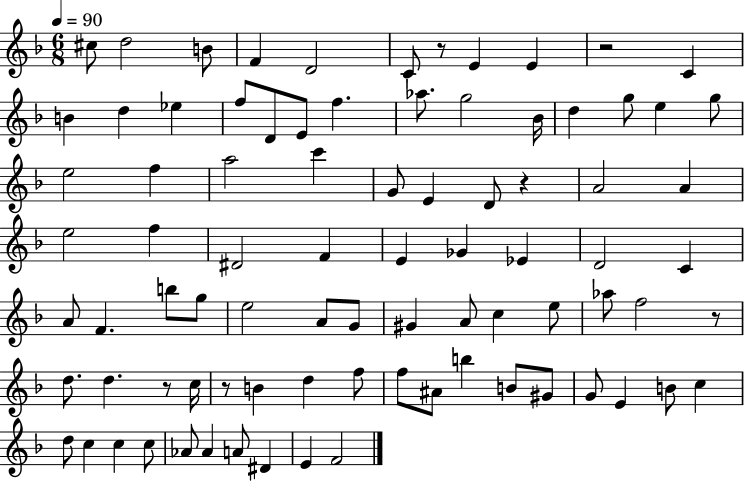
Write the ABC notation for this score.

X:1
T:
M:6/8
L:1/8
Q:1/4=90
K:F
^c d4 =B | F2 D4 | C z E2 E2 | z4 C2 |
=B2 d2 _e2 | f D E f3 | _a3/2 g4 B/2 | d2 g e2 g |
e4 f2 | a4 c'2 | G E2 D z2 | A4 A2 |
e4 f2 | ^D4 F2 | E2 _G2 _E2 | D4 C2 |
A F3 =b g | e4 A G | ^G2 A c2 e | _a f4 z |
d3/2 d3 z c/2 | z =B2 d2 f | f ^A =b2 =B ^G | G E2 =B c2 |
d c2 c2 c | _A _A2 =A ^D2 | E2 F4 |]